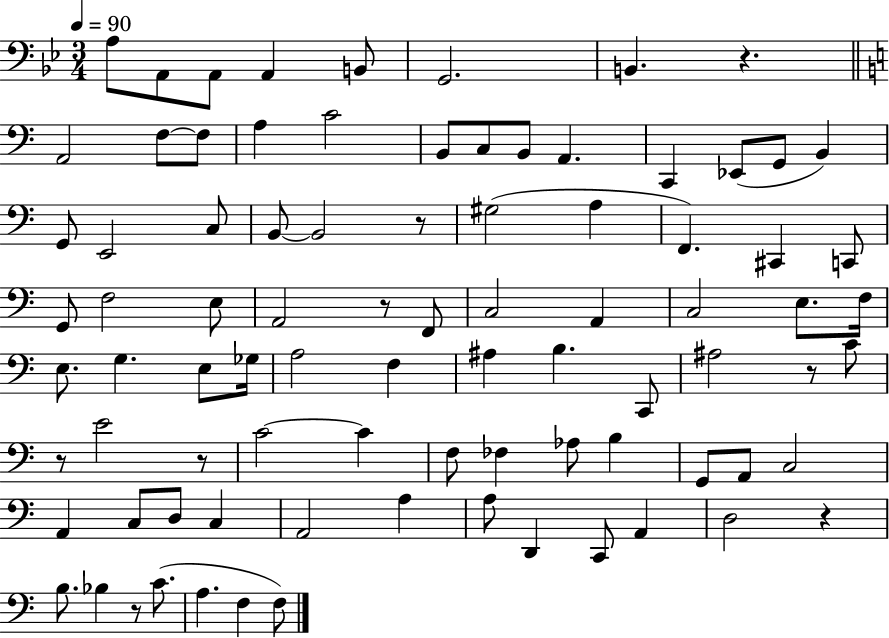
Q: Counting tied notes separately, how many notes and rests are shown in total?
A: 86